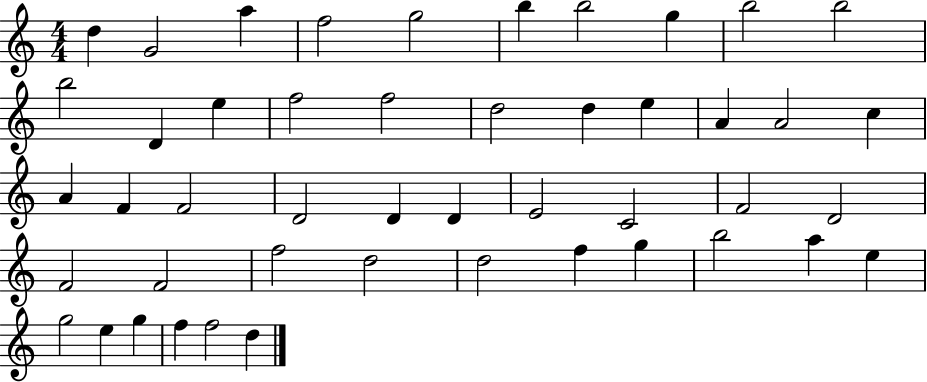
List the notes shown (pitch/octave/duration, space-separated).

D5/q G4/h A5/q F5/h G5/h B5/q B5/h G5/q B5/h B5/h B5/h D4/q E5/q F5/h F5/h D5/h D5/q E5/q A4/q A4/h C5/q A4/q F4/q F4/h D4/h D4/q D4/q E4/h C4/h F4/h D4/h F4/h F4/h F5/h D5/h D5/h F5/q G5/q B5/h A5/q E5/q G5/h E5/q G5/q F5/q F5/h D5/q